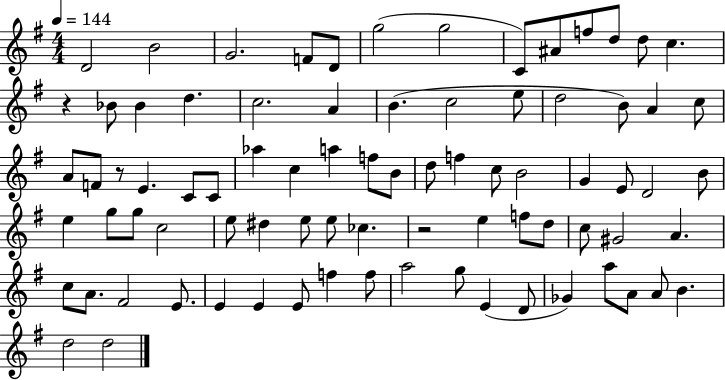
X:1
T:
M:4/4
L:1/8
Q:1/4=144
K:G
D4 B4 | G6 =F D | (g4 g4 | C) ^A =f d d c3 |
z2 _B _B2 d3 | c6 A2 | (B3 c4 e | d4 B) A2 c |
A =F z E3 C C | _a2 c2 =a2 =f B | d =f2 c B4 | G2 E D4 B |
e2 g g c4 | e ^d2 e e _c3 | z4 e2 =f d | c ^G4 A3 |
c A3/2 F4 E3/2 | E2 E2 E =f2 =f | a4 g (E2 D | _G2) a A A B3 |
d4 d4 |]